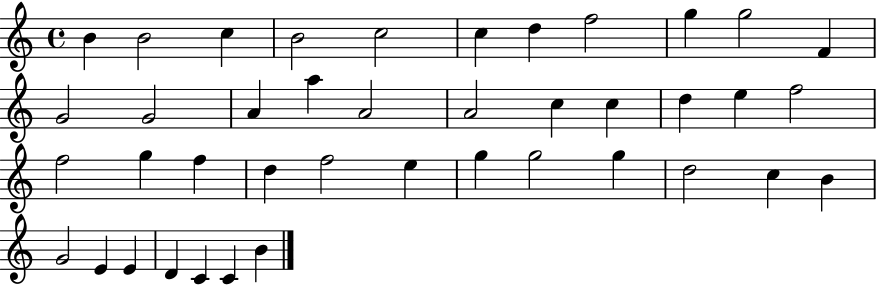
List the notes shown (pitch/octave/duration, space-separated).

B4/q B4/h C5/q B4/h C5/h C5/q D5/q F5/h G5/q G5/h F4/q G4/h G4/h A4/q A5/q A4/h A4/h C5/q C5/q D5/q E5/q F5/h F5/h G5/q F5/q D5/q F5/h E5/q G5/q G5/h G5/q D5/h C5/q B4/q G4/h E4/q E4/q D4/q C4/q C4/q B4/q